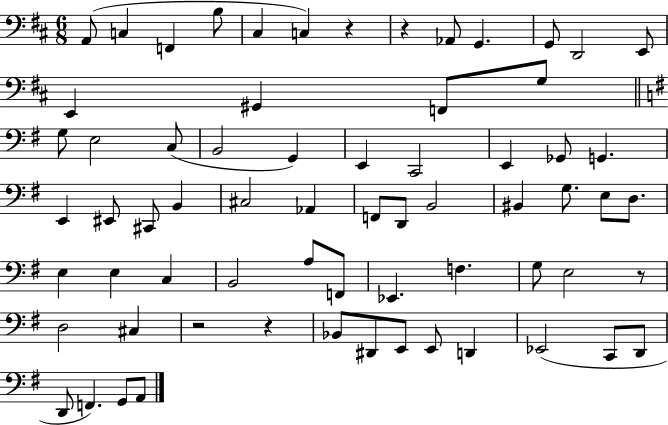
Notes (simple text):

A2/e C3/q F2/q B3/e C#3/q C3/q R/q R/q Ab2/e G2/q. G2/e D2/h E2/e E2/q G#2/q F2/e G3/e G3/e E3/h C3/e B2/h G2/q E2/q C2/h E2/q Gb2/e G2/q. E2/q E#2/e C#2/e B2/q C#3/h Ab2/q F2/e D2/e B2/h B#2/q G3/e. E3/e D3/e. E3/q E3/q C3/q B2/h A3/e F2/e Eb2/q. F3/q. G3/e E3/h R/e D3/h C#3/q R/h R/q Bb2/e D#2/e E2/e E2/e D2/q Eb2/h C2/e D2/e D2/e F2/q. G2/e A2/e